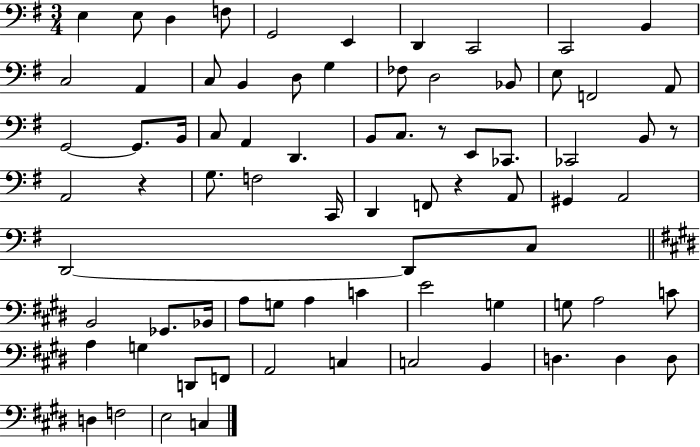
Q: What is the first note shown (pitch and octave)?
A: E3